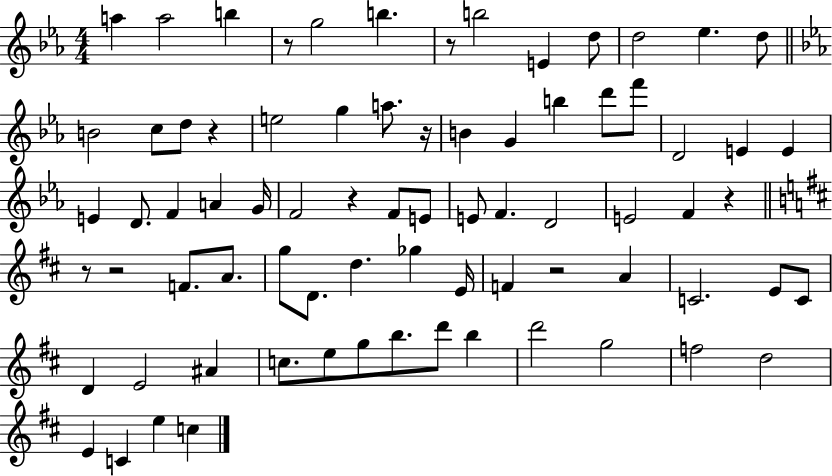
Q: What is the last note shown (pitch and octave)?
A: C5